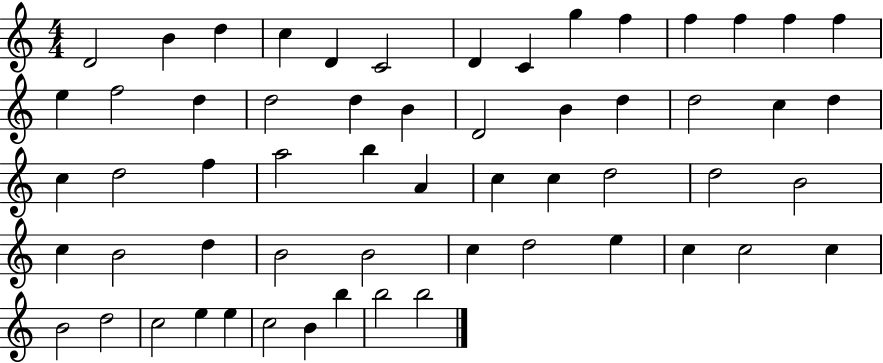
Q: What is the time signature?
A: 4/4